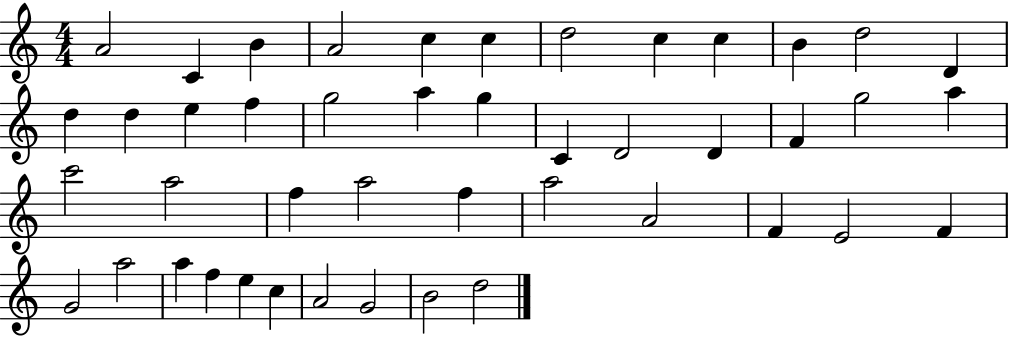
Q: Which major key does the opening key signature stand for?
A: C major